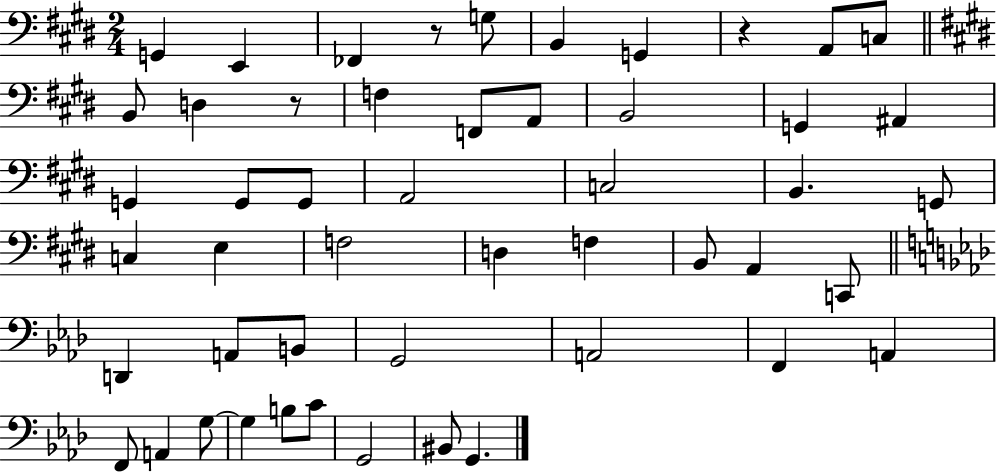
X:1
T:
M:2/4
L:1/8
K:E clef=bass
=G,,2 E,,2 | _F,,2 z =G, | B,,2 =G,,2 | z2 A,, =C, ||
K:E clef=bass
B,, =D,2 z | =F,2 =F,, A,, | B,,4 | =G,,2 ^A,,2 |
=G,,2 =G,, =G,, | A,,4 | =C,4 | B,,3 =G,, |
=C,2 E,2 | =F,4 | =D,2 =F,2 | B,, A,,2 =C,, ||
K:Ab clef=bass
=D,,2 =A,, =B,, | G,,4 | =A,,4 | F,,2 =A,,2 |
F,, =A,,2 G,- | G,2 =B, C | G,,4 | ^B,, G,,3 |]